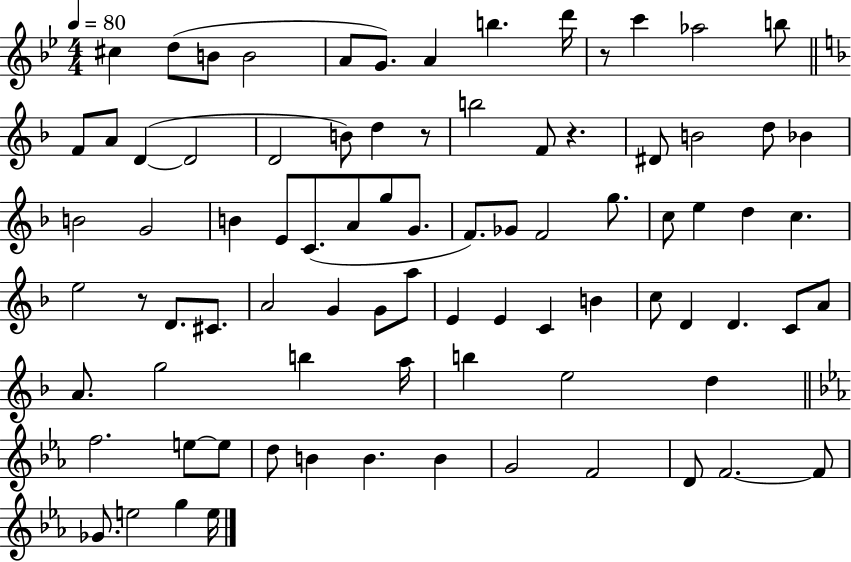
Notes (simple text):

C#5/q D5/e B4/e B4/h A4/e G4/e. A4/q B5/q. D6/s R/e C6/q Ab5/h B5/e F4/e A4/e D4/q D4/h D4/h B4/e D5/q R/e B5/h F4/e R/q. D#4/e B4/h D5/e Bb4/q B4/h G4/h B4/q E4/e C4/e. A4/e G5/e G4/e. F4/e. Gb4/e F4/h G5/e. C5/e E5/q D5/q C5/q. E5/h R/e D4/e. C#4/e. A4/h G4/q G4/e A5/e E4/q E4/q C4/q B4/q C5/e D4/q D4/q. C4/e A4/e A4/e. G5/h B5/q A5/s B5/q E5/h D5/q F5/h. E5/e E5/e D5/e B4/q B4/q. B4/q G4/h F4/h D4/e F4/h. F4/e Gb4/e. E5/h G5/q E5/s